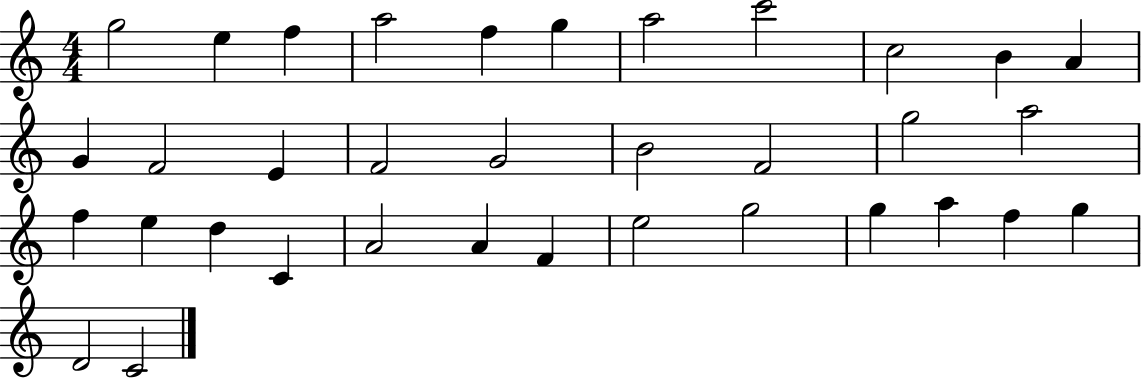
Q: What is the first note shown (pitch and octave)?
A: G5